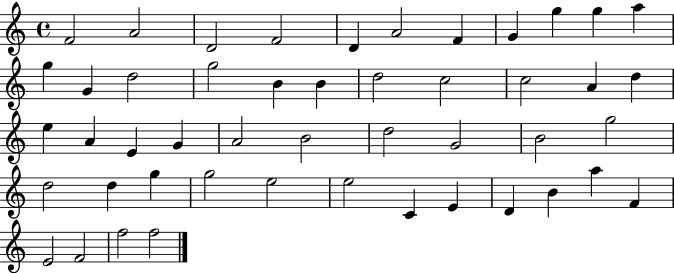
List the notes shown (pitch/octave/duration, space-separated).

F4/h A4/h D4/h F4/h D4/q A4/h F4/q G4/q G5/q G5/q A5/q G5/q G4/q D5/h G5/h B4/q B4/q D5/h C5/h C5/h A4/q D5/q E5/q A4/q E4/q G4/q A4/h B4/h D5/h G4/h B4/h G5/h D5/h D5/q G5/q G5/h E5/h E5/h C4/q E4/q D4/q B4/q A5/q F4/q E4/h F4/h F5/h F5/h